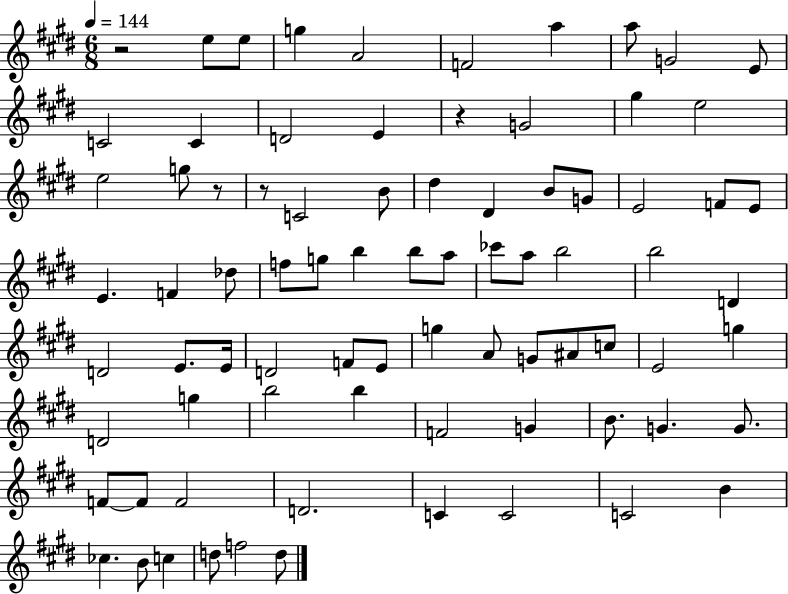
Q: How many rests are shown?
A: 4